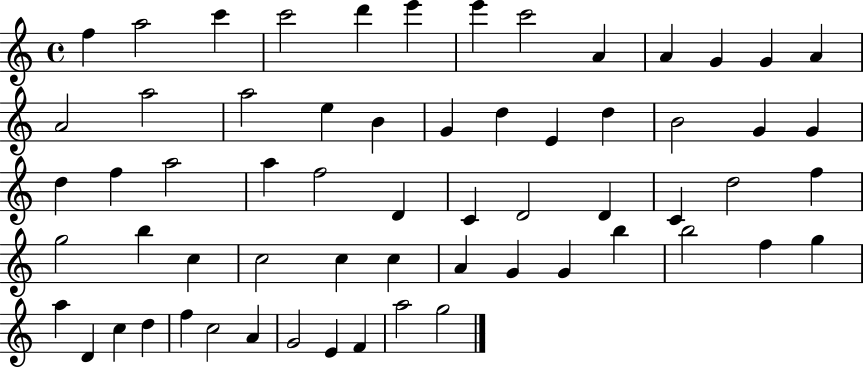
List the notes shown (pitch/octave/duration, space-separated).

F5/q A5/h C6/q C6/h D6/q E6/q E6/q C6/h A4/q A4/q G4/q G4/q A4/q A4/h A5/h A5/h E5/q B4/q G4/q D5/q E4/q D5/q B4/h G4/q G4/q D5/q F5/q A5/h A5/q F5/h D4/q C4/q D4/h D4/q C4/q D5/h F5/q G5/h B5/q C5/q C5/h C5/q C5/q A4/q G4/q G4/q B5/q B5/h F5/q G5/q A5/q D4/q C5/q D5/q F5/q C5/h A4/q G4/h E4/q F4/q A5/h G5/h